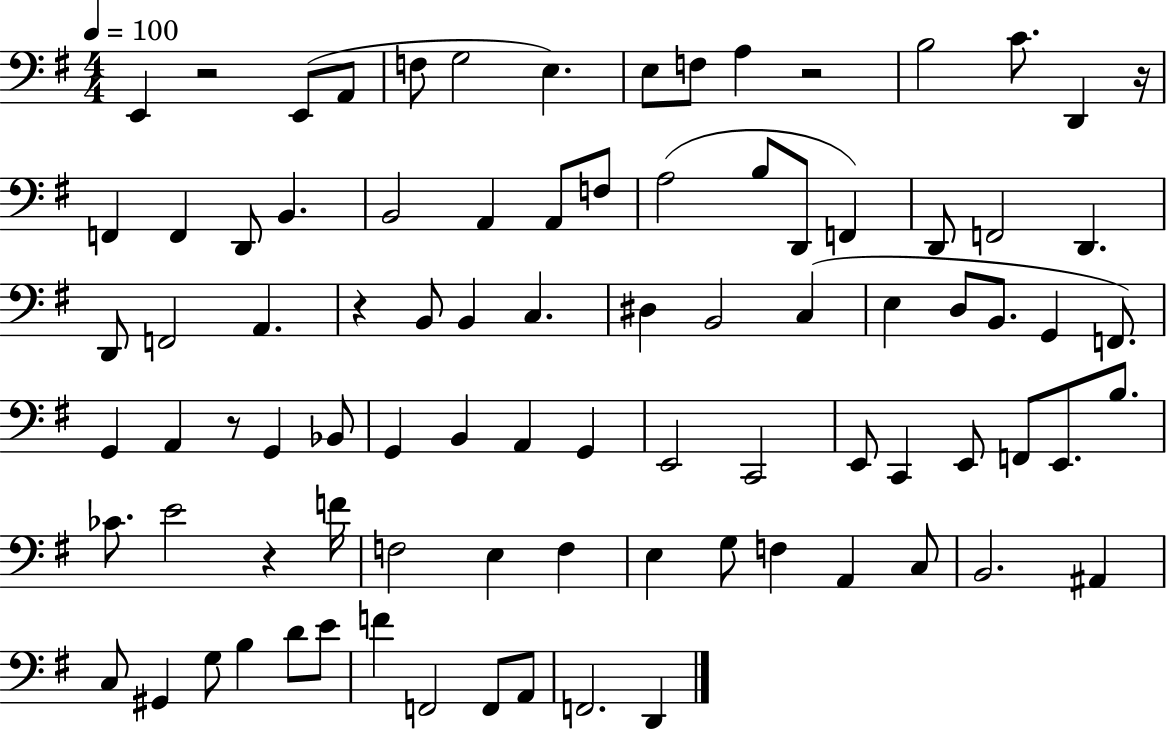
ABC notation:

X:1
T:
M:4/4
L:1/8
Q:1/4=100
K:G clef=bass
E,,2 z4 (E,, A,, | =F, G,4 E,3) | E, =F, A,2 z4 | B,4 C3/2 D,,2 z/2 |
=F,,2 =F,,2 D,, B,,3 | B,,4 A,,2 A,, =F, | (A,4 B, D,, =F,,2) | D,, =F,,4 D,,3 |
D,, =F,,4 A,,3 | z2 B,, B,,2 C,3 | ^D,2 B,,4 (C,2 | E,2 D, B,,3/2 G,,2 =F,,3/2) |
G,,2 A,,2 z G,,2 _B,, | G,,2 B,,2 A,,2 G,,2 | E,,4 C,,4 | E,, C,,2 E,, =F,, E,,3/2 B,3/2 |
_C3/2 E4 z2 =F/2 | =F,4 E,2 =F,2 | E,2 G, =F,2 A,,2 C, | B,,6 ^A,,2 |
C, ^G,,2 =G, B,2 D E | =F2 =F,,4 =F,, A,, | =F,,6 D,,2 |]